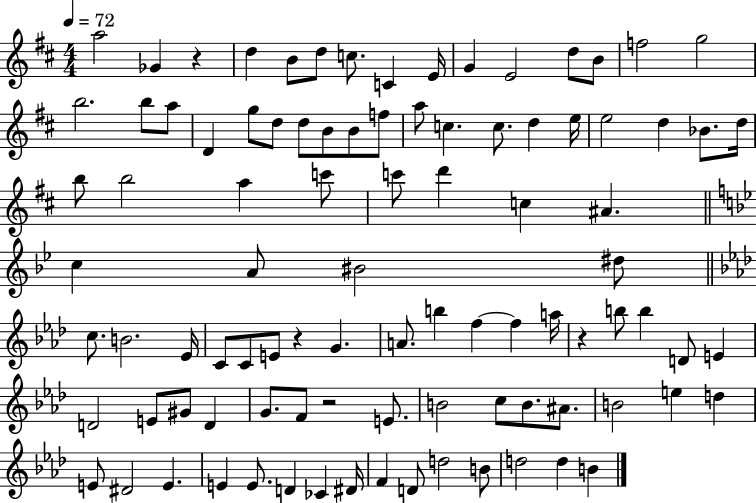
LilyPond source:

{
  \clef treble
  \numericTimeSignature
  \time 4/4
  \key d \major
  \tempo 4 = 72
  a''2 ges'4 r4 | d''4 b'8 d''8 c''8. c'4 e'16 | g'4 e'2 d''8 b'8 | f''2 g''2 | \break b''2. b''8 a''8 | d'4 g''8 d''8 d''8 b'8 b'8 f''8 | a''8 c''4. c''8. d''4 e''16 | e''2 d''4 bes'8. d''16 | \break b''8 b''2 a''4 c'''8 | c'''8 d'''4 c''4 ais'4. | \bar "||" \break \key bes \major c''4 a'8 bis'2 dis''8 | \bar "||" \break \key aes \major c''8. b'2. ees'16 | c'8 c'8 e'8 r4 g'4. | a'8. b''4 f''4~ f''4 a''16 | r4 b''8 b''4 d'8 e'4 | \break d'2 e'8 gis'8 d'4 | g'8. f'8 r2 e'8. | b'2 c''8 b'8. ais'8. | b'2 e''4 d''4 | \break e'8 dis'2 e'4. | e'4 e'8. d'4 ces'4 dis'16 | f'4 d'8 d''2 b'8 | d''2 d''4 b'4 | \break \bar "|."
}